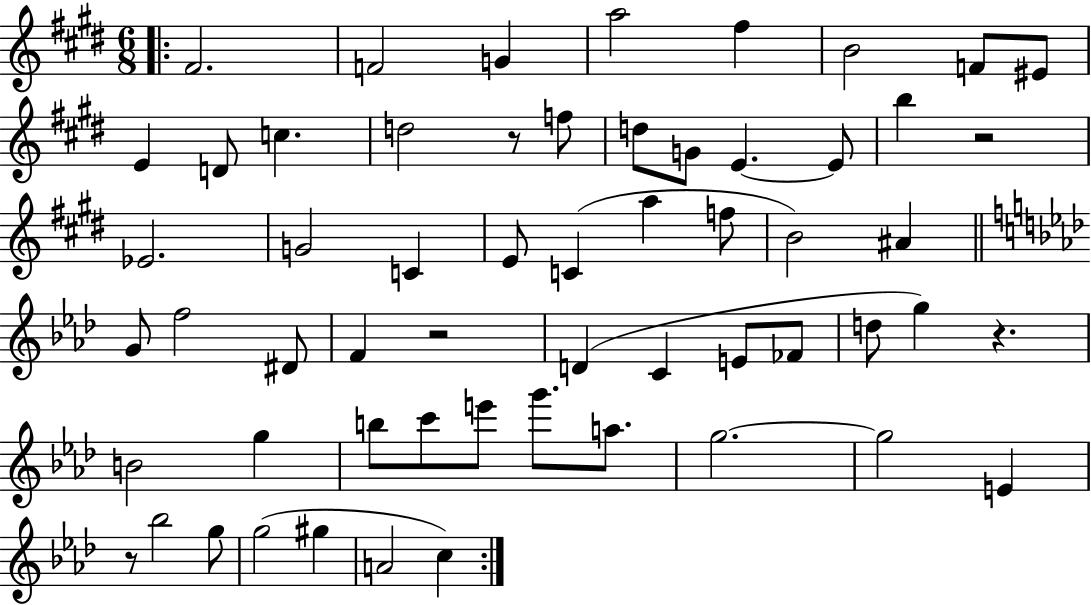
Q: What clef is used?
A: treble